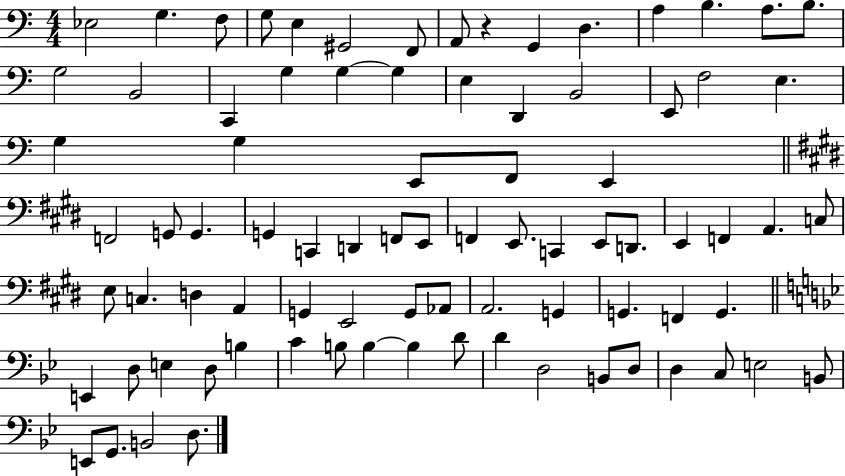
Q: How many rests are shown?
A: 1